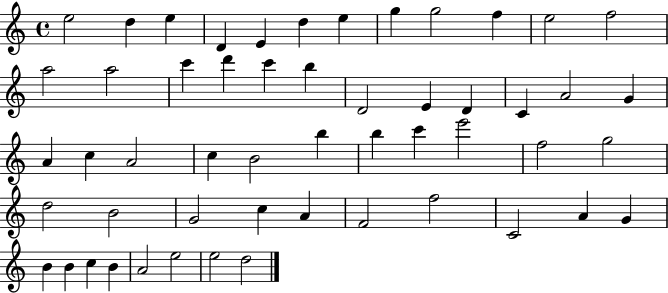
{
  \clef treble
  \time 4/4
  \defaultTimeSignature
  \key c \major
  e''2 d''4 e''4 | d'4 e'4 d''4 e''4 | g''4 g''2 f''4 | e''2 f''2 | \break a''2 a''2 | c'''4 d'''4 c'''4 b''4 | d'2 e'4 d'4 | c'4 a'2 g'4 | \break a'4 c''4 a'2 | c''4 b'2 b''4 | b''4 c'''4 e'''2 | f''2 g''2 | \break d''2 b'2 | g'2 c''4 a'4 | f'2 f''2 | c'2 a'4 g'4 | \break b'4 b'4 c''4 b'4 | a'2 e''2 | e''2 d''2 | \bar "|."
}